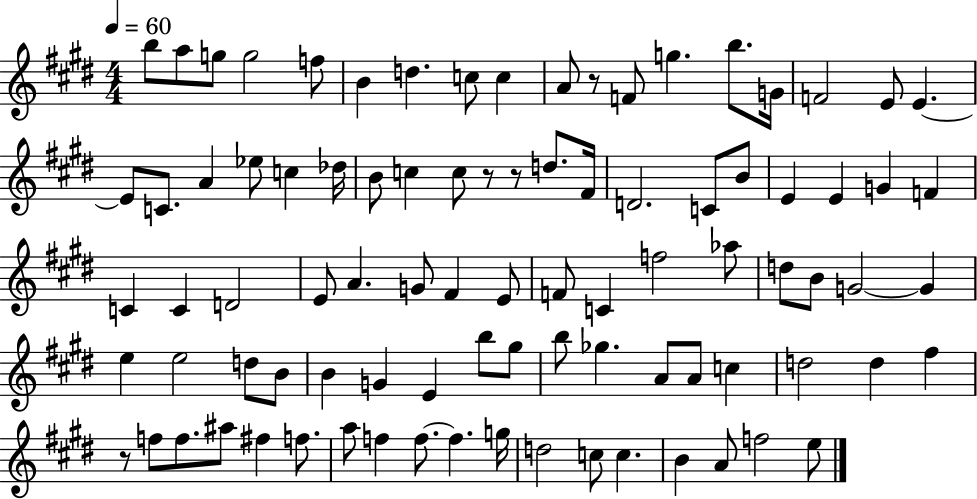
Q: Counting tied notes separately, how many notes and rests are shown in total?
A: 89